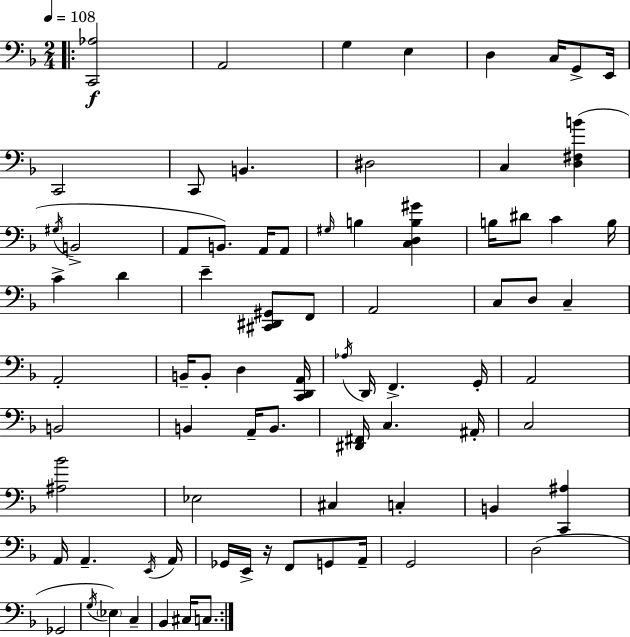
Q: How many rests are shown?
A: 1